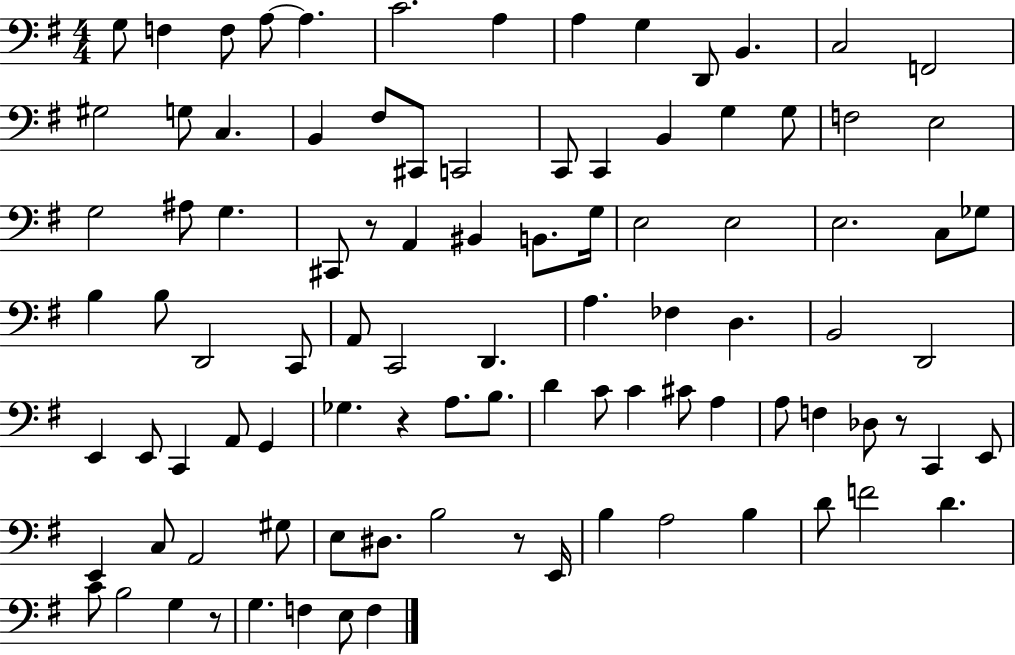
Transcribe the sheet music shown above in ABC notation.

X:1
T:
M:4/4
L:1/8
K:G clef=bass
G, =F,2 =F, A,- A,3 | C6 A,2 | A,2 G,2 D,, B,,3 | C,4 =F,,4 |
^G,4 =G, C,3 | B,,2 F, ^C,, =C,,4 | C,, C,,2 B,,2 G,2 G, | =F,4 E,4 |
G,4 ^A, G,3 | ^C,, z A,,2 ^B,,2 =B,,3/2 G,/2 | E,4 E,4 | E,6 C, _G, |
B,2 B, D,,4 C,, | A,, C,,4 D,,3 | A,3 _F,2 D,3 | B,,4 D,,4 |
E,,2 E,, C,,2 A,, G,,2 | _G,3 z2 A,3/2 B,3/2 | D2 C C2 ^C A,2 | A, =F,2 _D, z C,,2 E,, |
E,,2 C, A,,4 ^G, | E, ^D,3/2 B,4 z E,,/2 | B,2 A,4 B,2 | D =F4 D3 |
C B,4 G,2 z | G,3 =F,2 E, =F,2 |]